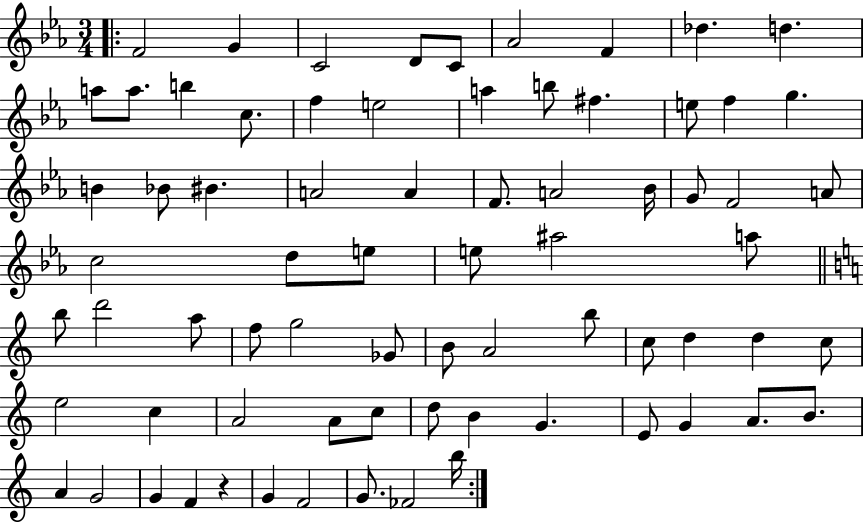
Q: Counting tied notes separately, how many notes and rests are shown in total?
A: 73